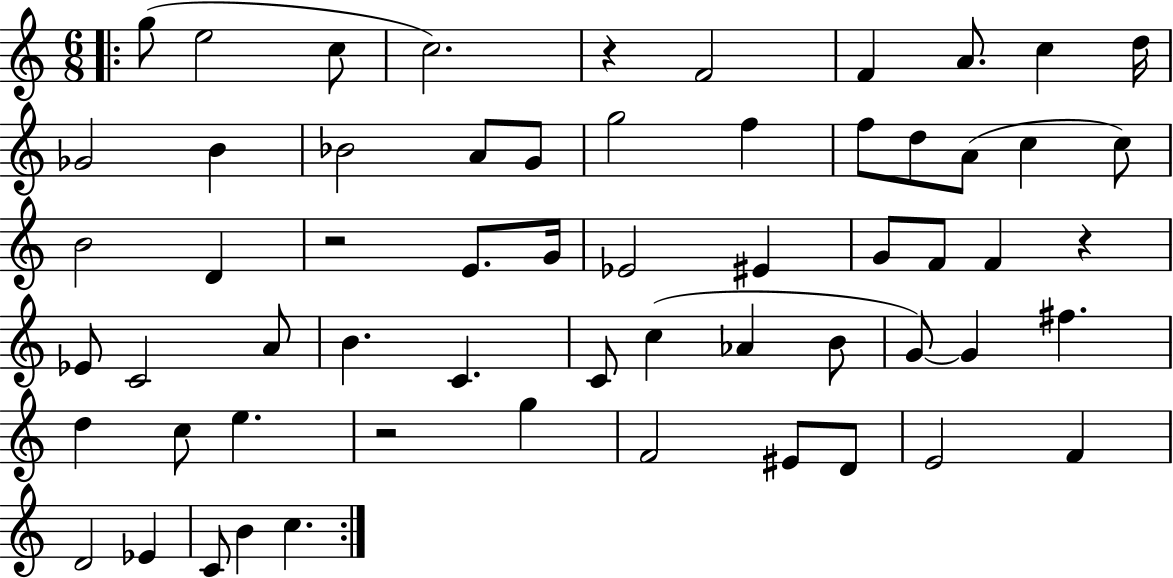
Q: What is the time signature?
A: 6/8